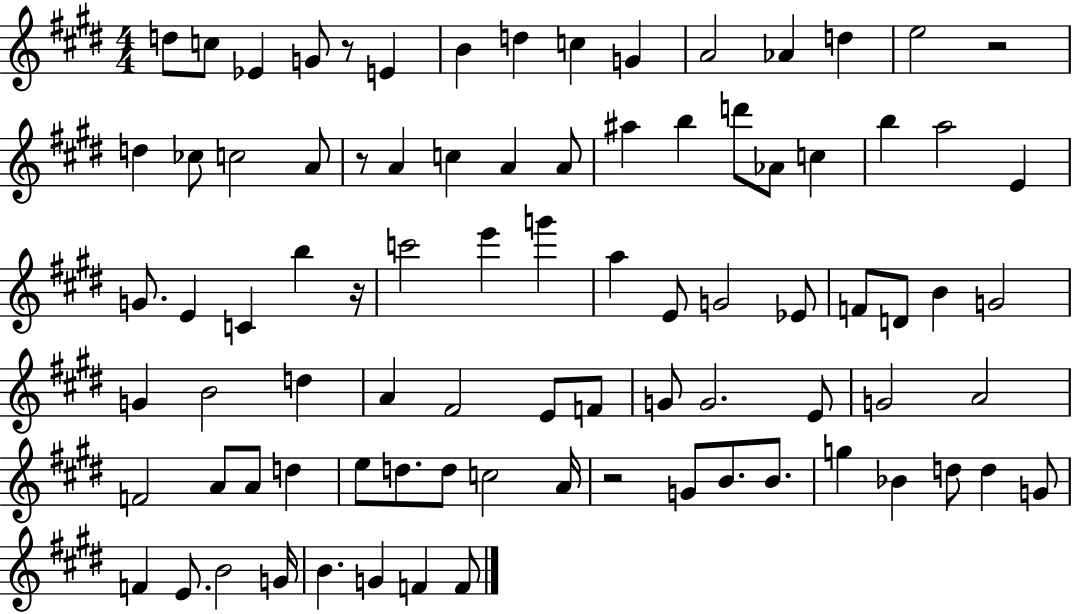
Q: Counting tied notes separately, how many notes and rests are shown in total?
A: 86